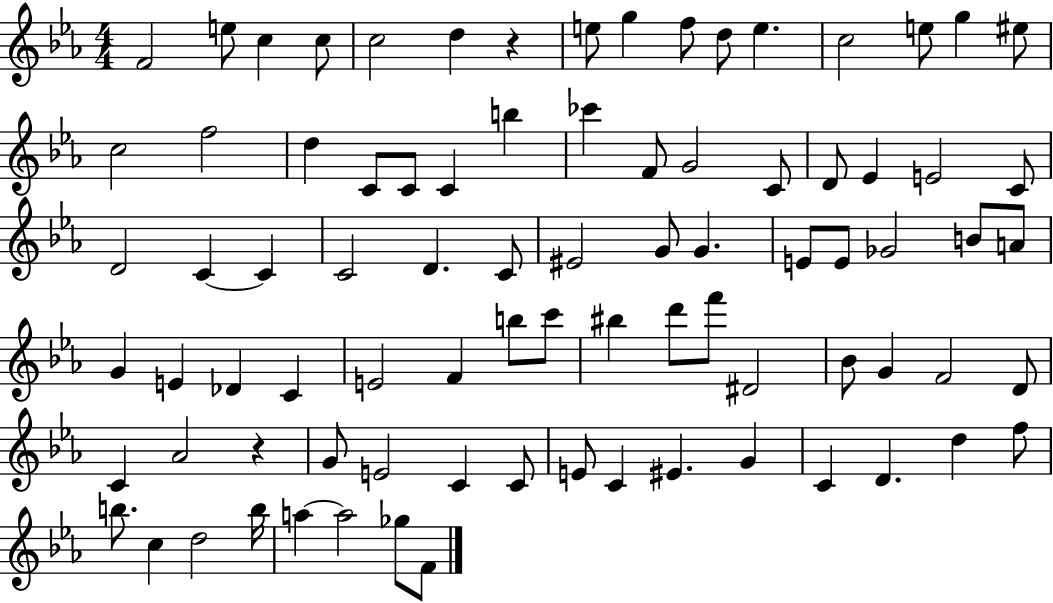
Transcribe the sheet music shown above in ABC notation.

X:1
T:
M:4/4
L:1/8
K:Eb
F4 =e c2 c | c4 d2 z2 | =e g2 f d =e3 | c4 =e g2 ^e |
c4 f4 | d2 C C C2 =b2 | _c'2 F G4 =C | D E2 =E4 C |
D4 C2- C2 | C4 D3 C | ^E4 G G3 | =E =E _G4 =B =A |
G2 =E2 _D2 C2 | =E4 F2 =b c' | ^b2 d' f' ^D4 | B G2 F4 D |
C2 A4 z2 | G =E4 C2 C | =E C2 ^E3 G2 | C2 D3 d2 f |
=b3/2 c2 d4 =b/2 | =a2- =a4 _g F |]